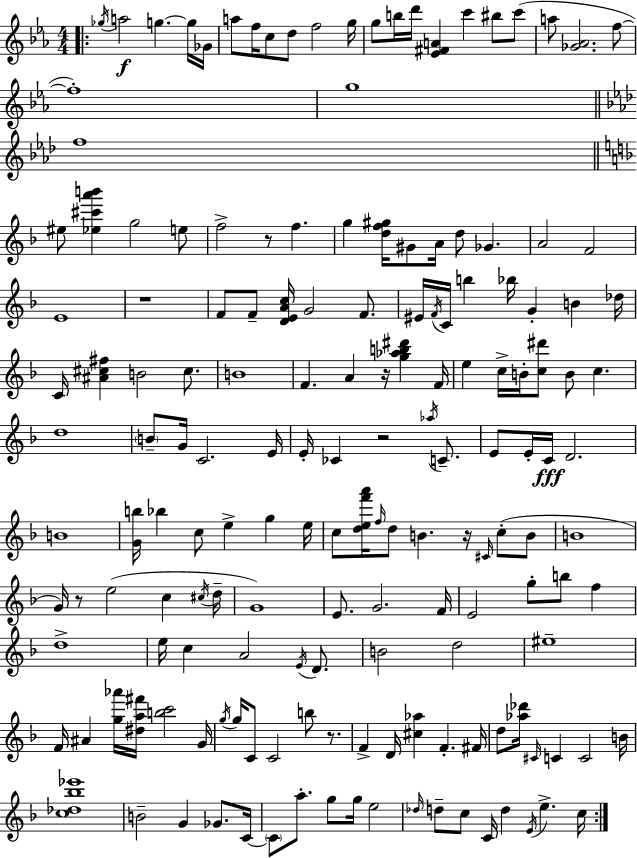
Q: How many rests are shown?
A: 7